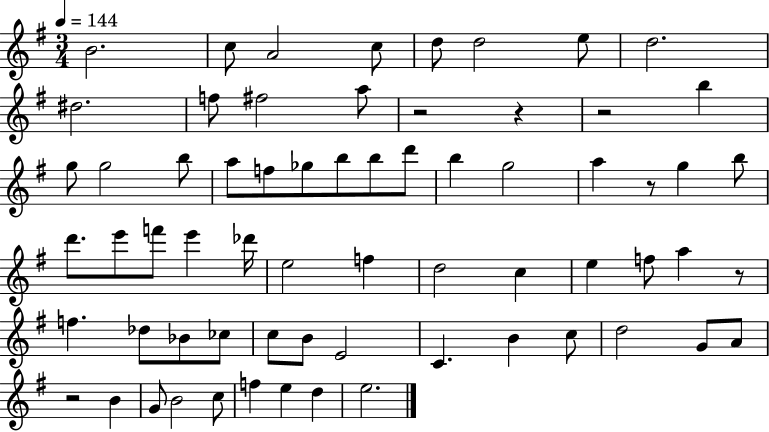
{
  \clef treble
  \numericTimeSignature
  \time 3/4
  \key g \major
  \tempo 4 = 144
  b'2. | c''8 a'2 c''8 | d''8 d''2 e''8 | d''2. | \break dis''2. | f''8 fis''2 a''8 | r2 r4 | r2 b''4 | \break g''8 g''2 b''8 | a''8 f''8 ges''8 b''8 b''8 d'''8 | b''4 g''2 | a''4 r8 g''4 b''8 | \break d'''8. e'''8 f'''8 e'''4 des'''16 | e''2 f''4 | d''2 c''4 | e''4 f''8 a''4 r8 | \break f''4. des''8 bes'8 ces''8 | c''8 b'8 e'2 | c'4. b'4 c''8 | d''2 g'8 a'8 | \break r2 b'4 | g'8 b'2 c''8 | f''4 e''4 d''4 | e''2. | \break \bar "|."
}